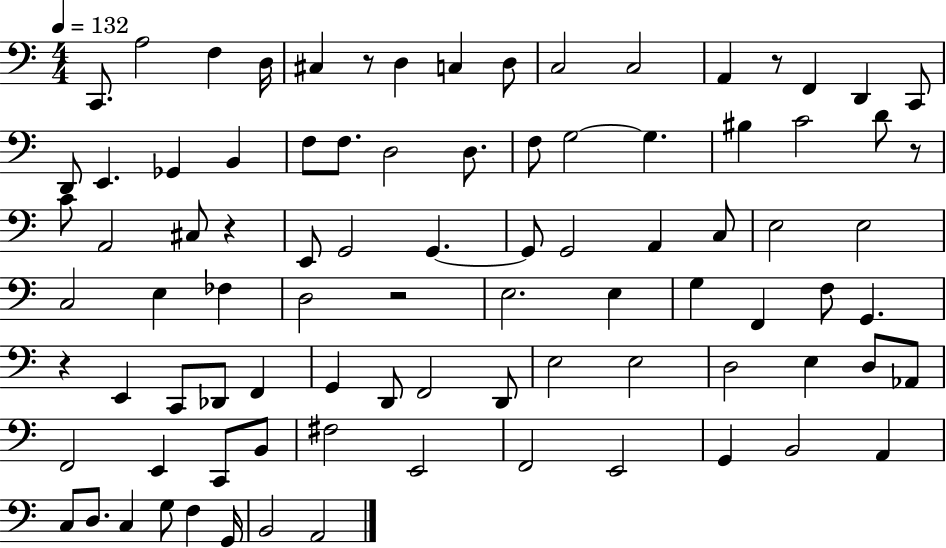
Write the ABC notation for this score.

X:1
T:
M:4/4
L:1/8
Q:1/4=132
K:C clef=bass
C,,3/2 A,4 F,2 D,/2 | ^C,2 z D,2 =C,2 D, | C,4 C,4 | A,,2 z F,,2 D,,2 C,, |
D,, E,,3 _G,,2 B,,2 | F, F,3/2 D,4 D,3/2 | F, G,4- G,3 | ^B,2 C4 D z |
C A,,4 ^C, z2 | E,, G,,4 G,,3- | G,, G,,4 A,,2 C, | E,4 E,4 |
C,4 E,2 _F,2 | D,4 z4 | E,6 E,2 | G,2 F,,2 F, G,,3 |
z2 E,,2 C,, _D,, F,,2 | G,,2 D,, F,,4 D,, | E,4 E,4 | D,4 E,2 D, _A,, |
F,,4 E,,2 C,, B,, | ^F,4 E,,4 | F,,4 E,,4 | G,,2 B,,4 A,,2 |
C, D,3/2 C,2 G, F,2 G,,/2 | B,,4 A,,4 |]